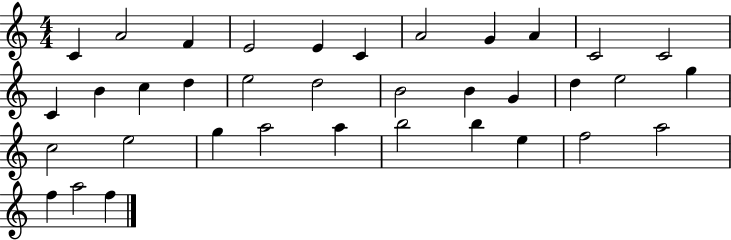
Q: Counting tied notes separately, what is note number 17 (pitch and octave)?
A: D5